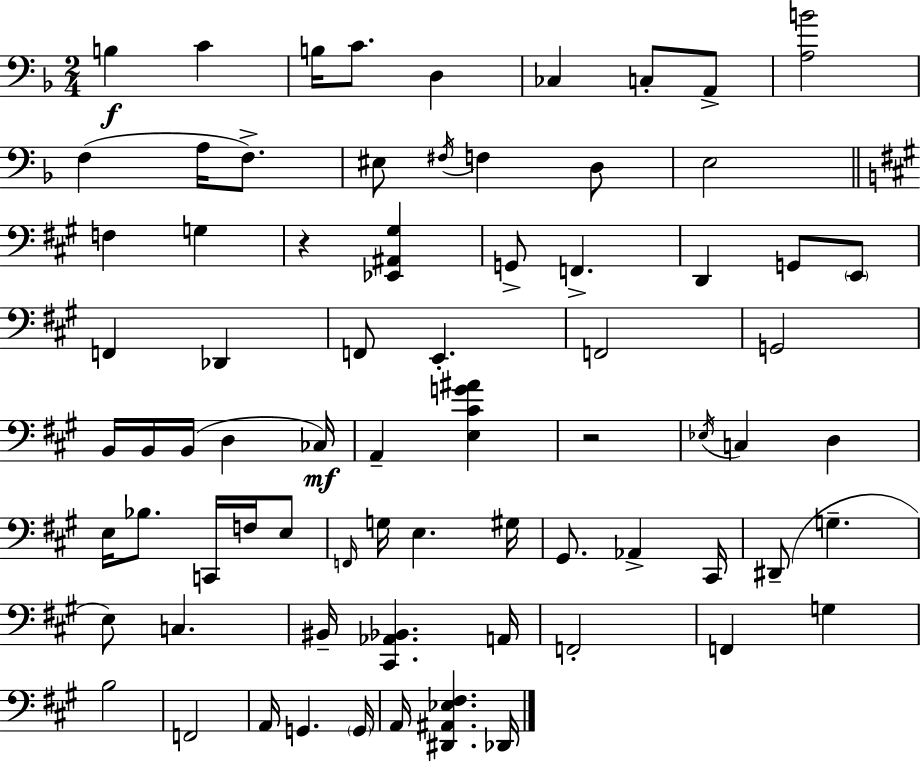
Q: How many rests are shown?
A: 2